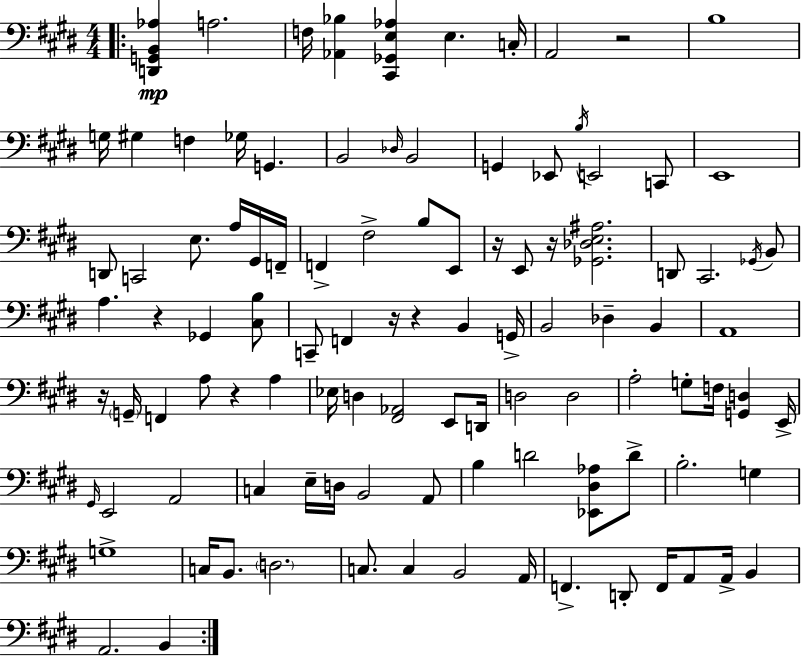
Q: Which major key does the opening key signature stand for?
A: E major